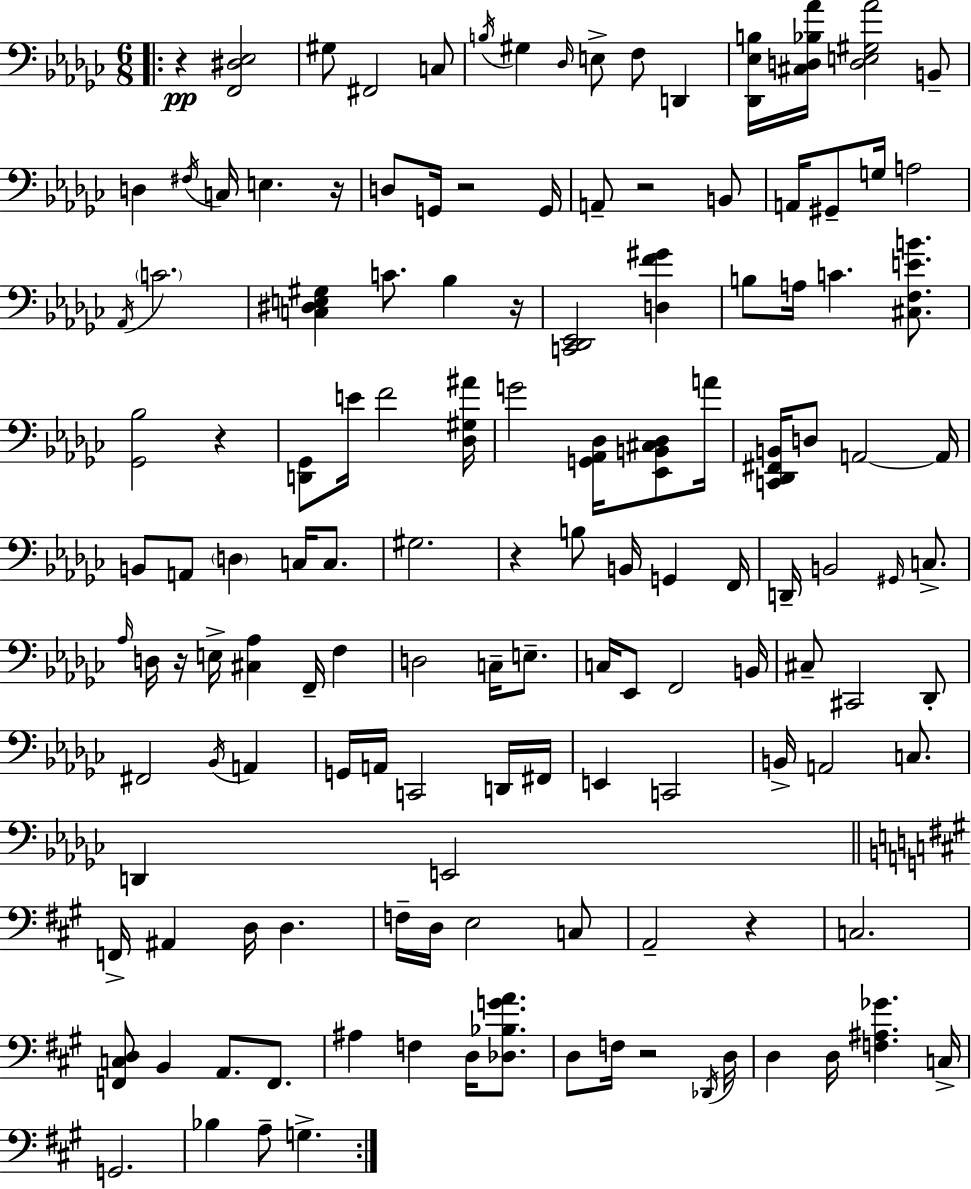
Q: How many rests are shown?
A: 10